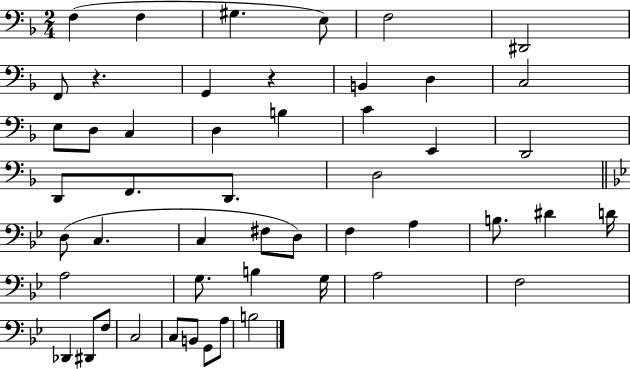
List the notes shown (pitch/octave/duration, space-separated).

F3/q F3/q G#3/q. E3/e F3/h D#2/h F2/e R/q. G2/q R/q B2/q D3/q C3/h E3/e D3/e C3/q D3/q B3/q C4/q E2/q D2/h D2/e F2/e. D2/e. D3/h D3/e C3/q. C3/q F#3/e D3/e F3/q A3/q B3/e. D#4/q D4/s A3/h G3/e. B3/q G3/s A3/h F3/h Db2/q D#2/e F3/e C3/h C3/e B2/e G2/e A3/e B3/h